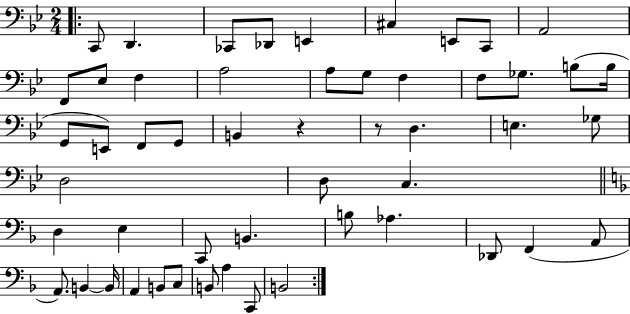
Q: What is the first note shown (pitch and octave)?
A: C2